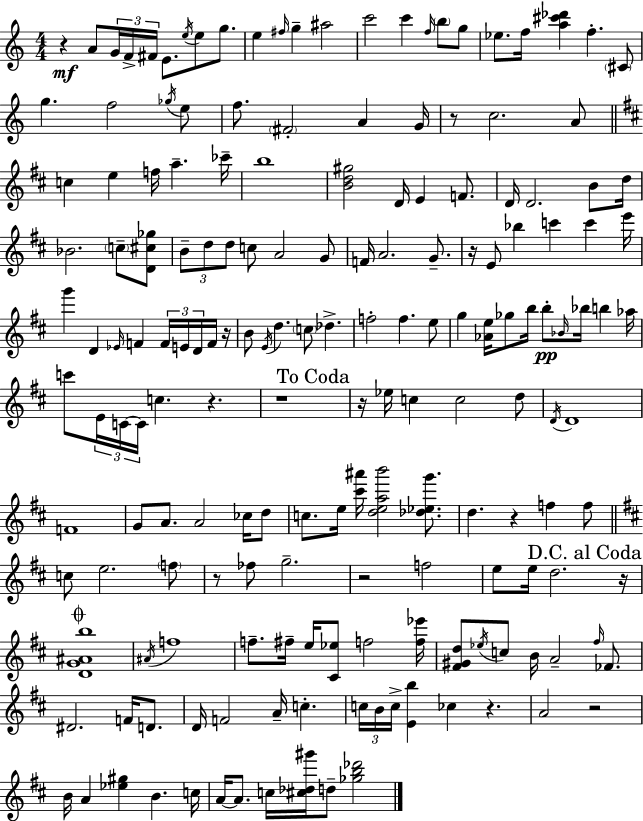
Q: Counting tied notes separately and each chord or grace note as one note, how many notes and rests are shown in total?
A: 175